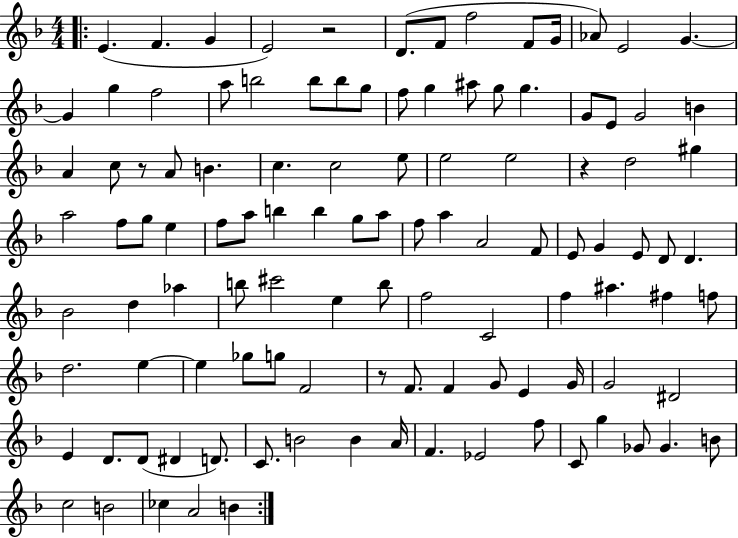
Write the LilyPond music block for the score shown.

{
  \clef treble
  \numericTimeSignature
  \time 4/4
  \key f \major
  \repeat volta 2 { \bar ".|:" e'4.( f'4. g'4 | e'2) r2 | d'8.( f'8 f''2 f'8 g'16 | aes'8) e'2 g'4.~ | \break g'4 g''4 f''2 | a''8 b''2 b''8 b''8 g''8 | f''8 g''4 ais''8 g''8 g''4. | g'8 e'8 g'2 b'4 | \break a'4 c''8 r8 a'8 b'4. | c''4. c''2 e''8 | e''2 e''2 | r4 d''2 gis''4 | \break a''2 f''8 g''8 e''4 | f''8 a''8 b''4 b''4 g''8 a''8 | f''8 a''4 a'2 f'8 | e'8 g'4 e'8 d'8 d'4. | \break bes'2 d''4 aes''4 | b''8 cis'''2 e''4 b''8 | f''2 c'2 | f''4 ais''4. fis''4 f''8 | \break d''2. e''4~ | e''4 ges''8 g''8 f'2 | r8 f'8. f'4 g'8 e'4 g'16 | g'2 dis'2 | \break e'4 d'8. d'8( dis'4 d'8.) | c'8. b'2 b'4 a'16 | f'4. ees'2 f''8 | c'8 g''4 ges'8 ges'4. b'8 | \break c''2 b'2 | ces''4 a'2 b'4 | }
}